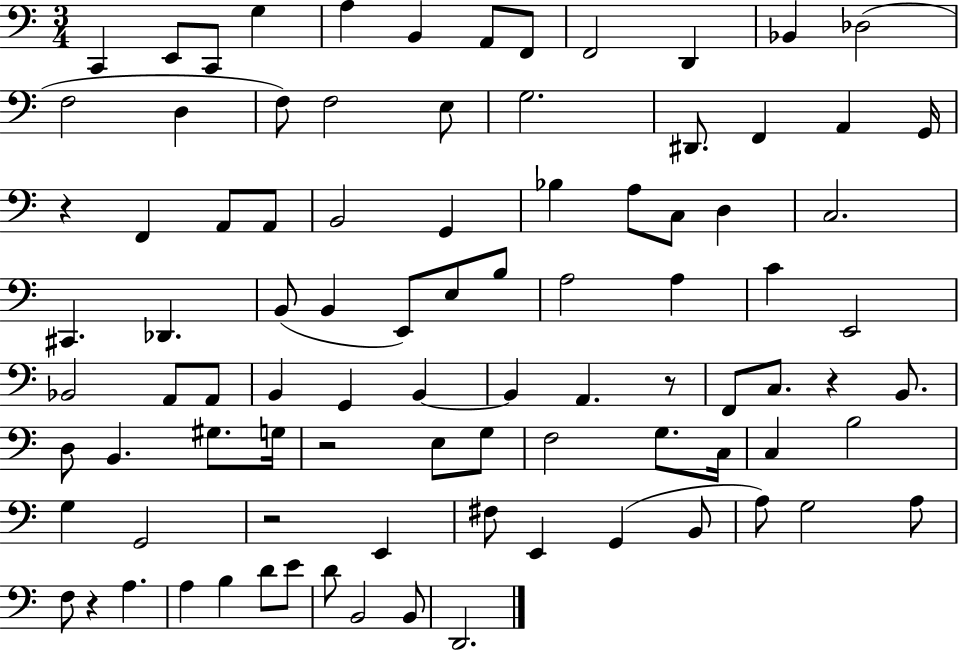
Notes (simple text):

C2/q E2/e C2/e G3/q A3/q B2/q A2/e F2/e F2/h D2/q Bb2/q Db3/h F3/h D3/q F3/e F3/h E3/e G3/h. D#2/e. F2/q A2/q G2/s R/q F2/q A2/e A2/e B2/h G2/q Bb3/q A3/e C3/e D3/q C3/h. C#2/q. Db2/q. B2/e B2/q E2/e E3/e B3/e A3/h A3/q C4/q E2/h Bb2/h A2/e A2/e B2/q G2/q B2/q B2/q A2/q. R/e F2/e C3/e. R/q B2/e. D3/e B2/q. G#3/e. G3/s R/h E3/e G3/e F3/h G3/e. C3/s C3/q B3/h G3/q G2/h R/h E2/q F#3/e E2/q G2/q B2/e A3/e G3/h A3/e F3/e R/q A3/q. A3/q B3/q D4/e E4/e D4/e B2/h B2/e D2/h.